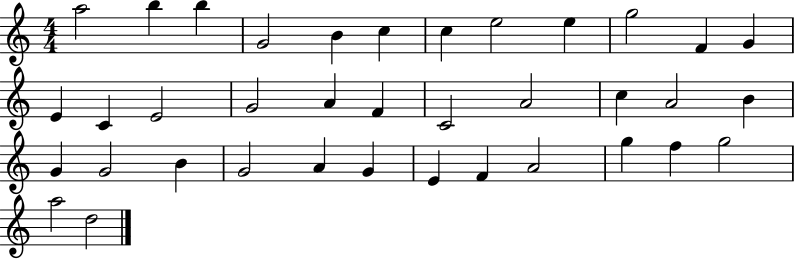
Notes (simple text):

A5/h B5/q B5/q G4/h B4/q C5/q C5/q E5/h E5/q G5/h F4/q G4/q E4/q C4/q E4/h G4/h A4/q F4/q C4/h A4/h C5/q A4/h B4/q G4/q G4/h B4/q G4/h A4/q G4/q E4/q F4/q A4/h G5/q F5/q G5/h A5/h D5/h